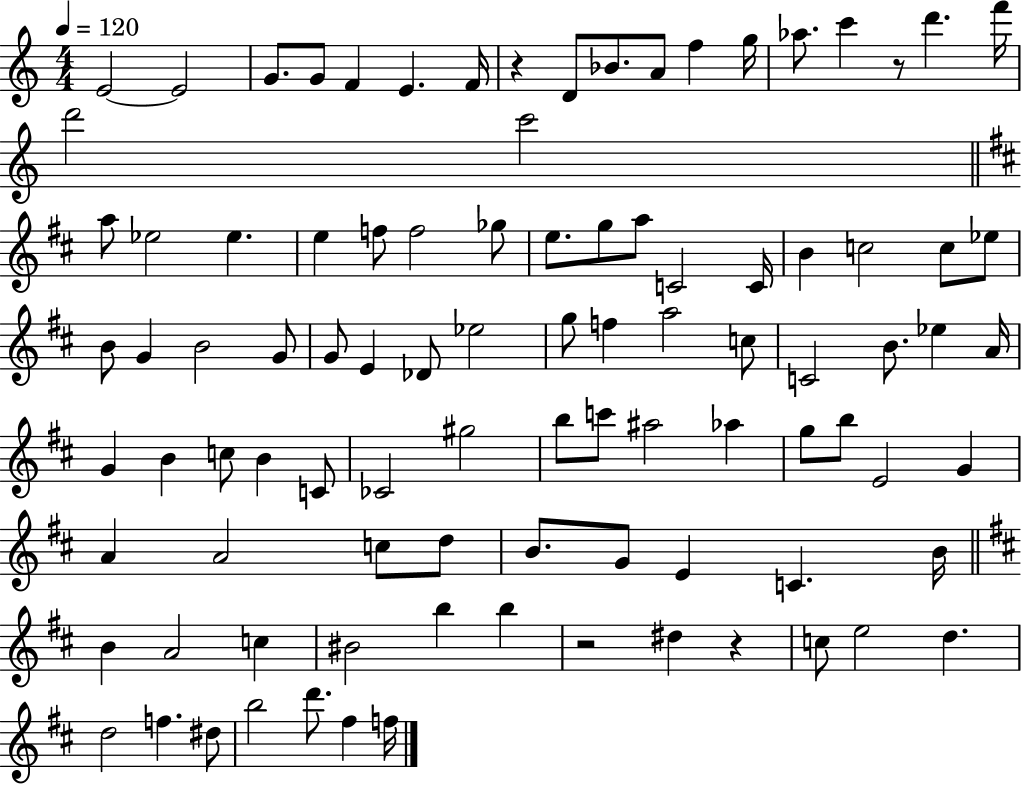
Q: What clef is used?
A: treble